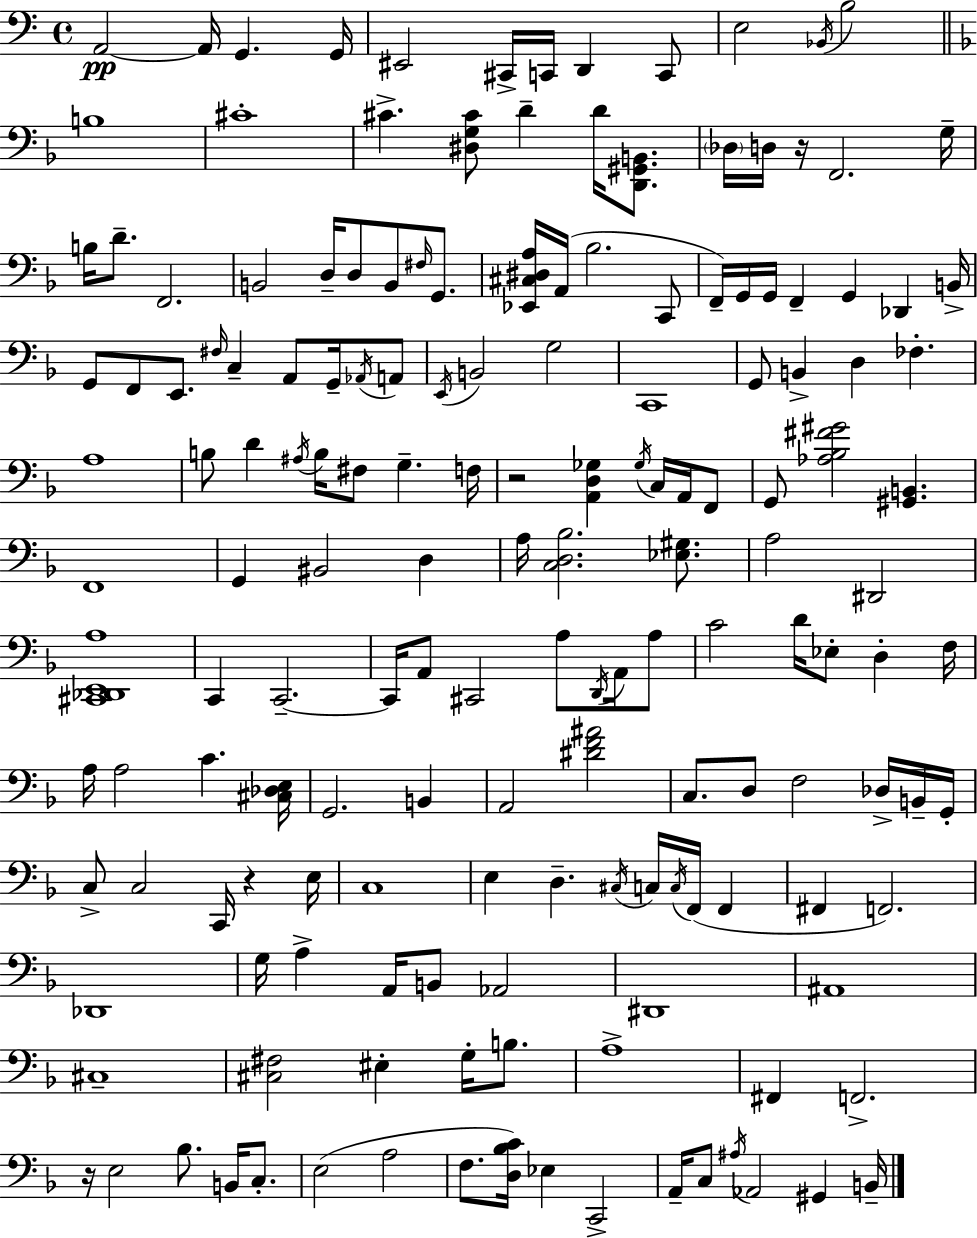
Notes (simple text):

A2/h A2/s G2/q. G2/s E#2/h C#2/s C2/s D2/q C2/e E3/h {Bb2/s} B3/h B3/w C#4/w C#4/q. [D#3,G3,C#4]/e D4/q D4/s [D2,G#2,B2]/e. Db3/s D3/s R/s F2/h. G3/s B3/s D4/e. F2/h. B2/h D3/s D3/e B2/e {F#3/s} G2/e. [Eb2,C#3,D#3,A3]/s A2/s Bb3/h. C2/e F2/s G2/s G2/s F2/q G2/q Db2/q B2/s G2/e F2/e E2/e. {F#3/s} C3/q A2/e G2/s {Ab2/s} A2/e {E2/s} B2/h G3/h C2/w G2/e B2/q D3/q Fb3/q. A3/w B3/e D4/q {A#3/s} B3/s F#3/e G3/q. F3/s R/h [A2,D3,Gb3]/q {Gb3/s} C3/s A2/s F2/e G2/e [Ab3,Bb3,F#4,G#4]/h [G#2,B2]/q. F2/w G2/q B#2/h D3/q A3/s [C3,D3,Bb3]/h. [Eb3,G#3]/e. A3/h D#2/h [C#2,Db2,E2,A3]/w C2/q C2/h. C2/s A2/e C#2/h A3/e {D2/s} A2/s A3/e C4/h D4/s Eb3/e D3/q F3/s A3/s A3/h C4/q. [C#3,Db3,E3]/s G2/h. B2/q A2/h [D#4,F4,A#4]/h C3/e. D3/e F3/h Db3/s B2/s G2/s C3/e C3/h C2/s R/q E3/s C3/w E3/q D3/q. {C#3/s} C3/s {C3/s} F2/s F2/q F#2/q F2/h. Db2/w G3/s A3/q A2/s B2/e Ab2/h D#2/w A#2/w C#3/w [C#3,F#3]/h E#3/q G3/s B3/e. A3/w F#2/q F2/h. R/s E3/h Bb3/e. B2/s C3/e. E3/h A3/h F3/e. [D3,Bb3,C4]/s Eb3/q C2/h A2/s C3/e {A#3/s} Ab2/h G#2/q B2/s